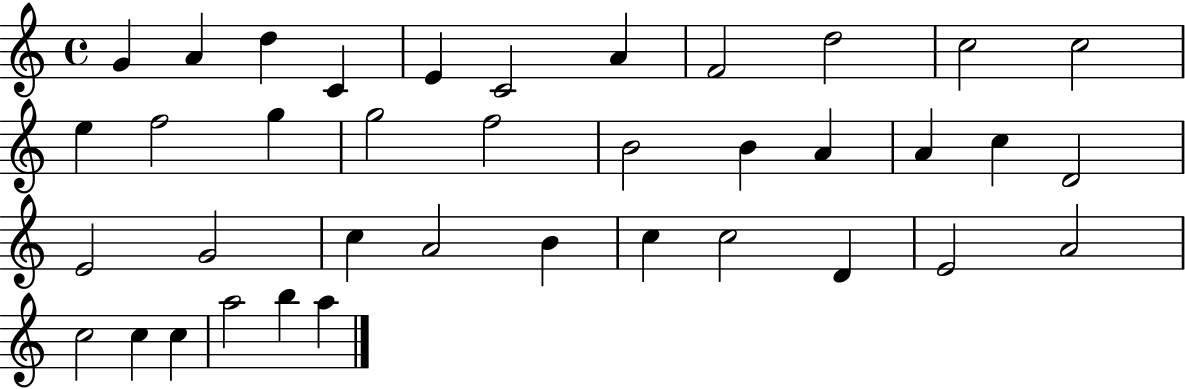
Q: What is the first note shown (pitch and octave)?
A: G4